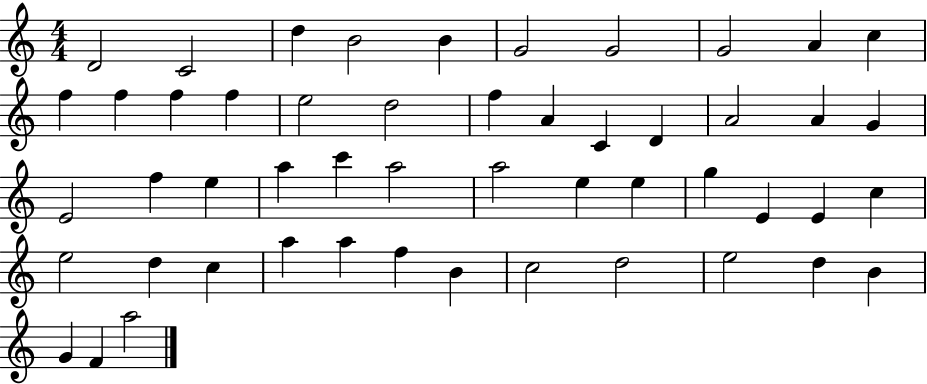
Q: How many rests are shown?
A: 0